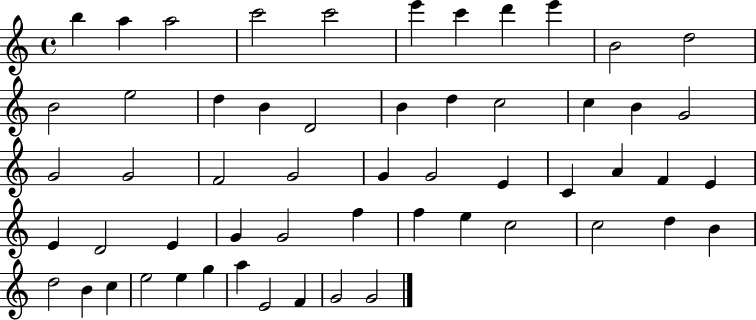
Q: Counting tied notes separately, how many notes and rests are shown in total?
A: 56